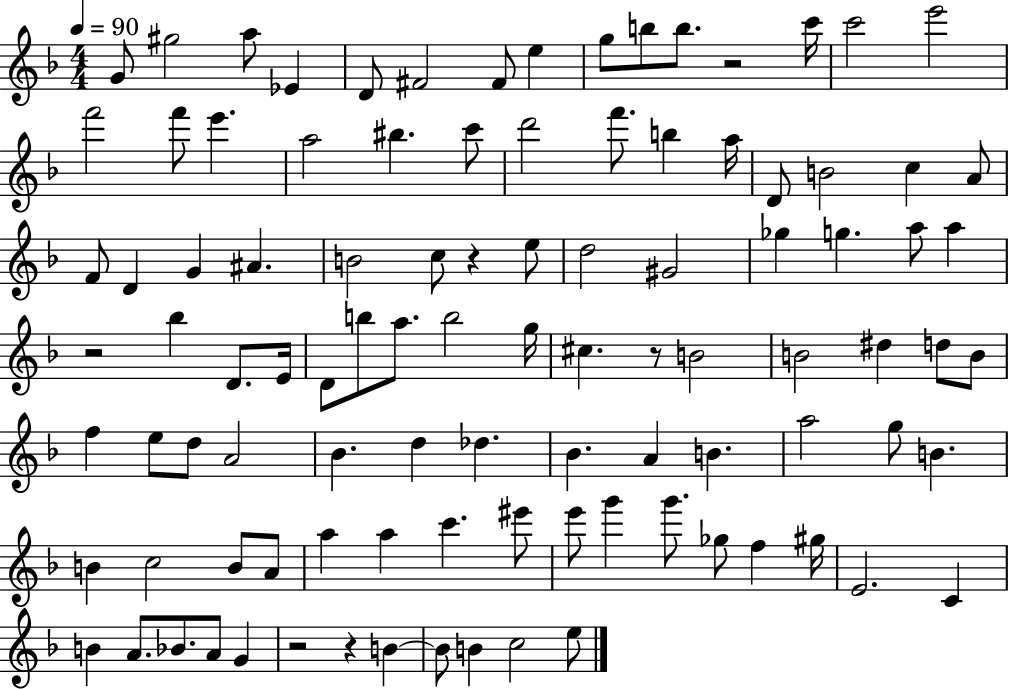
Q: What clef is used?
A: treble